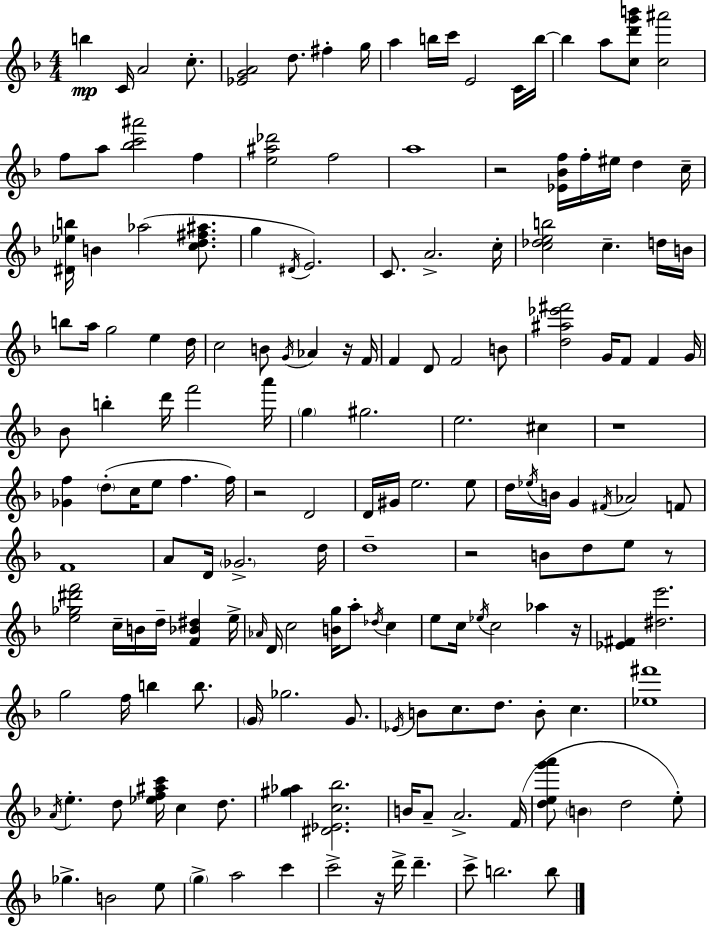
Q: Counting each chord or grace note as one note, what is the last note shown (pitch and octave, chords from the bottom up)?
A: B5